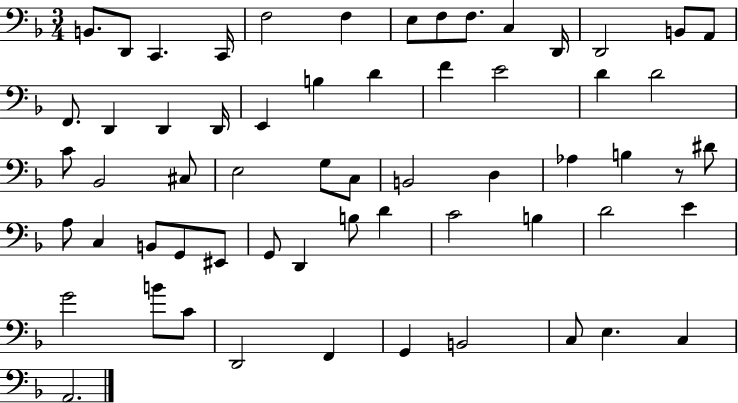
B2/e. D2/e C2/q. C2/s F3/h F3/q E3/e F3/e F3/e. C3/q D2/s D2/h B2/e A2/e F2/e. D2/q D2/q D2/s E2/q B3/q D4/q F4/q E4/h D4/q D4/h C4/e Bb2/h C#3/e E3/h G3/e C3/e B2/h D3/q Ab3/q B3/q R/e D#4/e A3/e C3/q B2/e G2/e E#2/e G2/e D2/q B3/e D4/q C4/h B3/q D4/h E4/q G4/h B4/e C4/e D2/h F2/q G2/q B2/h C3/e E3/q. C3/q A2/h.